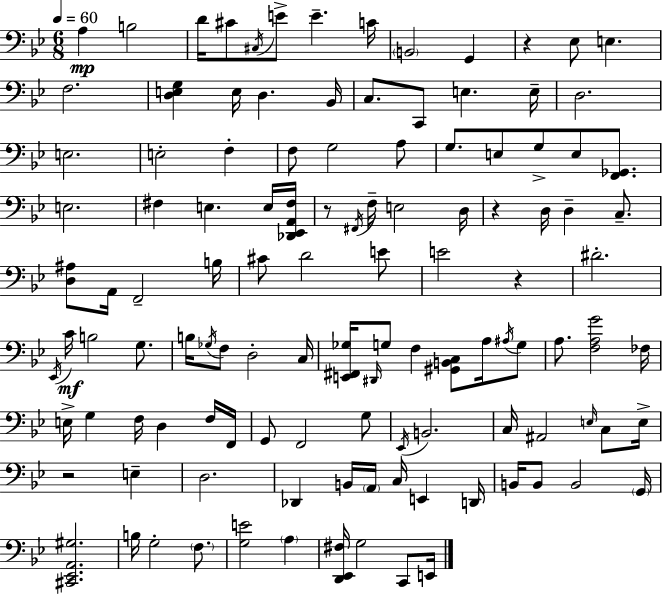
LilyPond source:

{
  \clef bass
  \numericTimeSignature
  \time 6/8
  \key g \minor
  \tempo 4 = 60
  a4\mp b2 | d'16 cis'8 \acciaccatura { cis16 } e'8-> e'4.-- c'16 | \parenthesize b,2 g,4 | r4 ees8 e4. | \break f2. | <d e g>4 e16 d4. bes,16 | c8. c,8 e4. e16-- | d2. | \break e2. | e2-. f4-. | f8 g2 a8 | g8. e8 g8-> e8 <f, ges,>8. | \break e2. | fis4 e4. e16 <des, ees, a, fis>16 | r8 \acciaccatura { fis,16 } f16-- e2 d16 | r4 d16 d4-- c8.-- | \break <d ais>8 a,16 f,2-- b16 | cis'8 d'2 e'8 | e'2 r4 | dis'2.-. | \break \acciaccatura { ees,16 }\mf c'16 b2 g8. | b16 \acciaccatura { ges16 } f8 d2-. c16 | <e, fis, ges>16 \grace { dis,16 } g8 f4 <gis, b, c>8 a16 \acciaccatura { ais16 } g8 | a8. <f a g'>2 fes16 | \break e16-> g4 f16 d4 f16 f,16 | g,8 f,2 g8 | \acciaccatura { ees,16 } b,2. | c16 ais,2 \grace { e16 } c8 e16-> | \break r2 e4-- | d2. | des,4 b,16 \parenthesize a,16 c16 e,4 d,16 | b,16 b,8 b,2 \parenthesize g,16 | \break <cis, ees, a, gis>2. | b16 g2-. \parenthesize f8. | <g e'>2 \parenthesize a4 | <d, ees, fis>16 g2 c,8 e,16 | \break \bar "|."
}